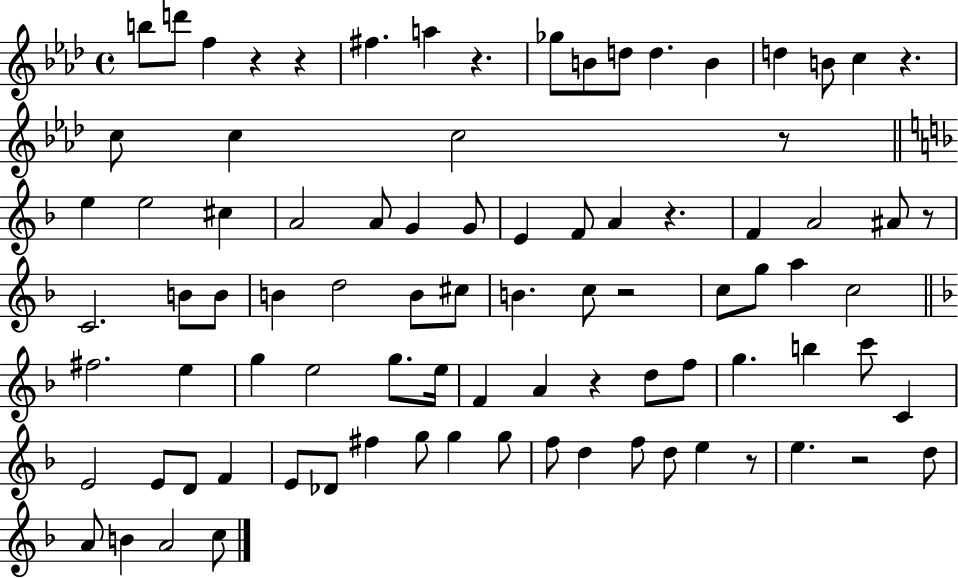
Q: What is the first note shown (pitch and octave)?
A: B5